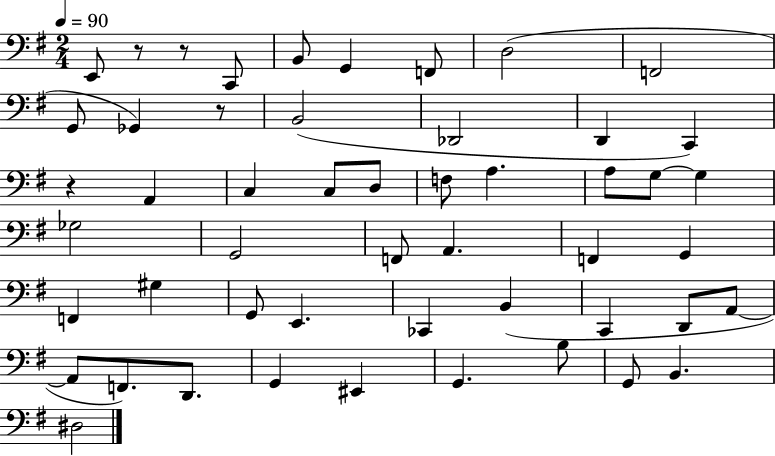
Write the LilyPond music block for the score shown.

{
  \clef bass
  \numericTimeSignature
  \time 2/4
  \key g \major
  \tempo 4 = 90
  e,8 r8 r8 c,8 | b,8 g,4 f,8 | d2( | f,2 | \break g,8 ges,4) r8 | b,2( | des,2 | d,4 c,4) | \break r4 a,4 | c4 c8 d8 | f8 a4. | a8 g8~ g4 | \break ges2 | g,2 | f,8 a,4. | f,4 g,4 | \break f,4 gis4 | g,8 e,4. | ces,4 b,4( | c,4 d,8 a,8~ | \break a,8 f,8.) d,8. | g,4 eis,4 | g,4. b8 | g,8 b,4. | \break dis2 | \bar "|."
}